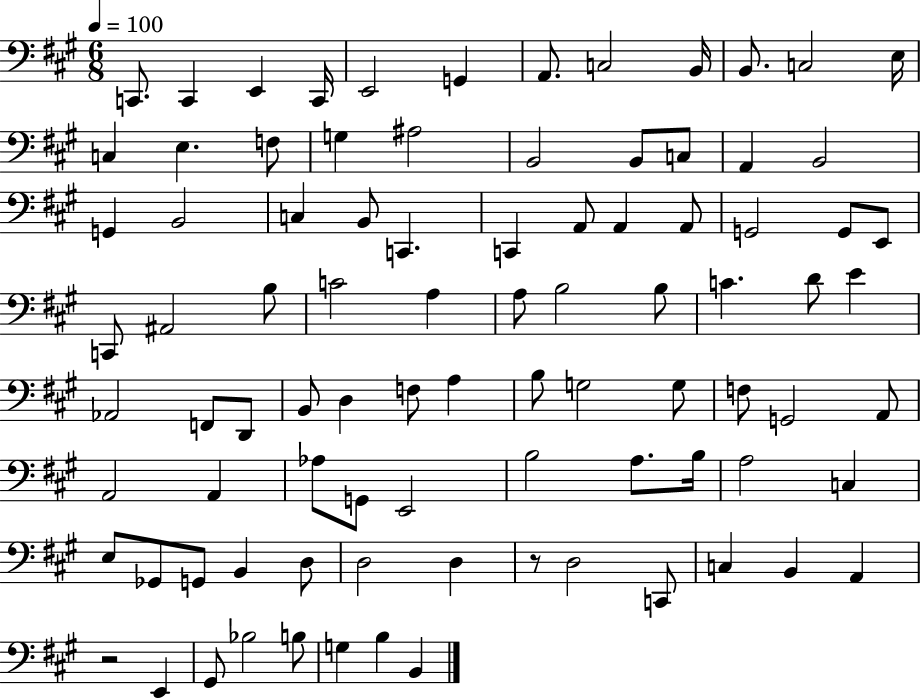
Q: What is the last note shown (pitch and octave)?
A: B2